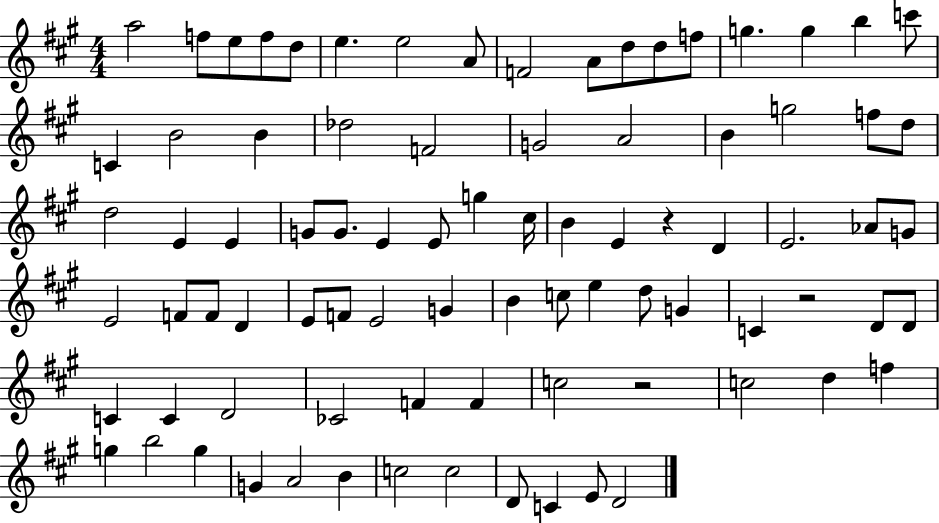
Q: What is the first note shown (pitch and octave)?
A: A5